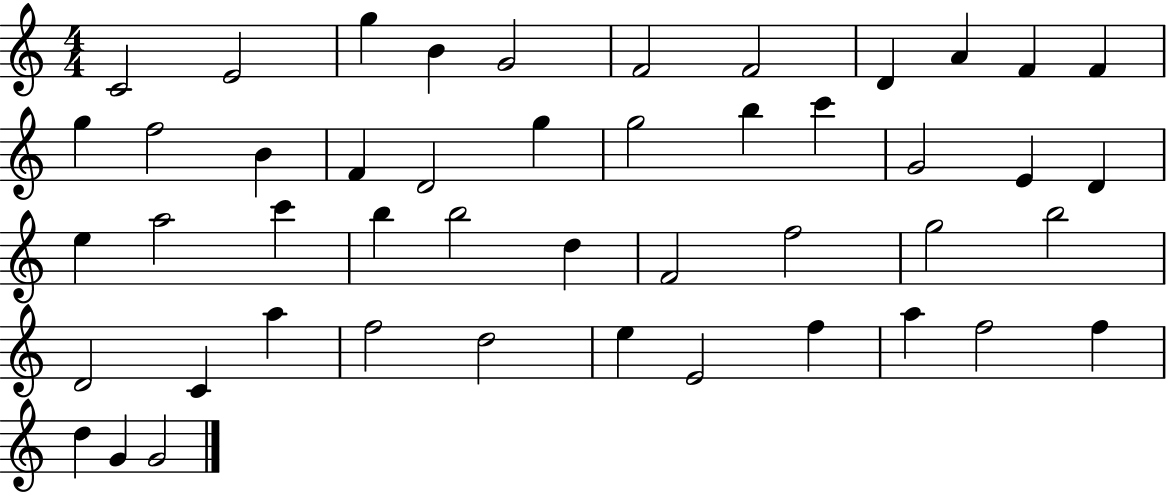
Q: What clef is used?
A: treble